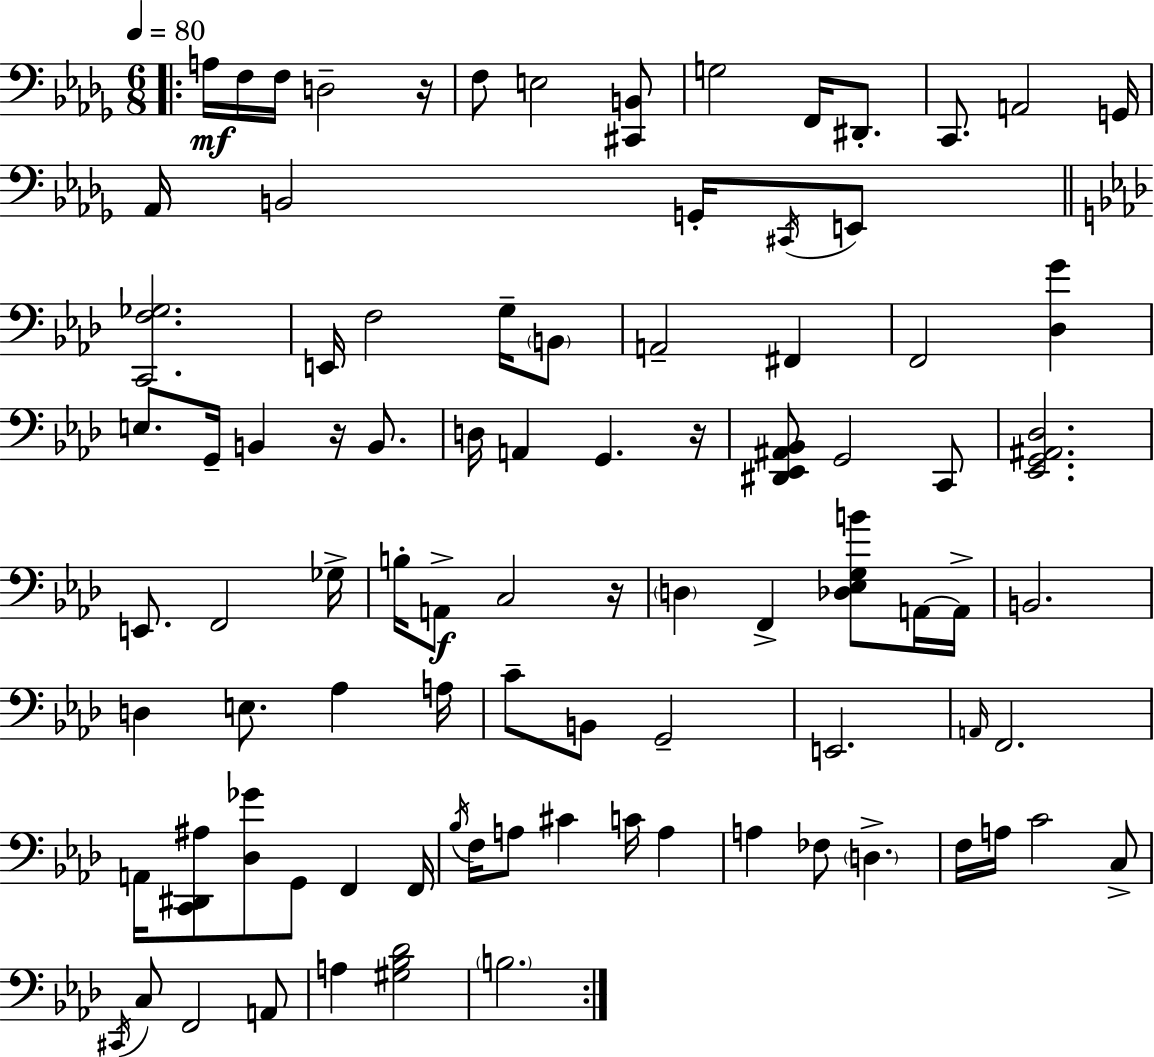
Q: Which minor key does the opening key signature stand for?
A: Bb minor